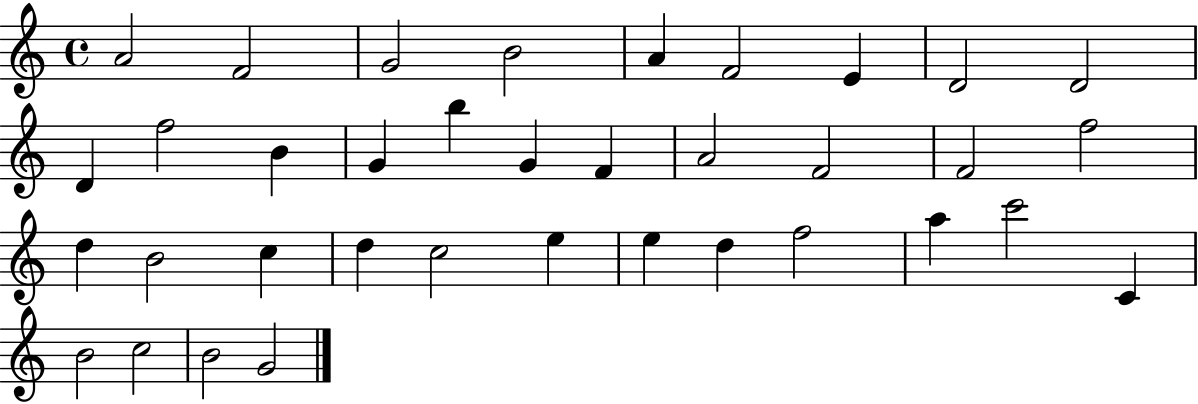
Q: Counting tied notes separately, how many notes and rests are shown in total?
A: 36